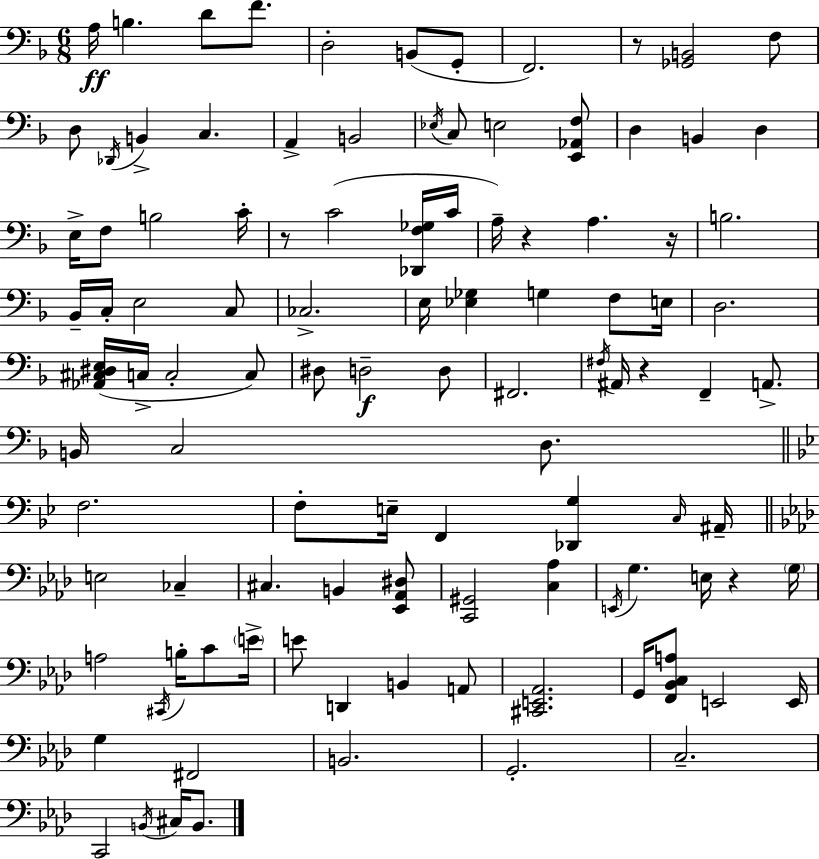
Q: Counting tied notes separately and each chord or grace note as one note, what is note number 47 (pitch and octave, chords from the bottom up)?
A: C3